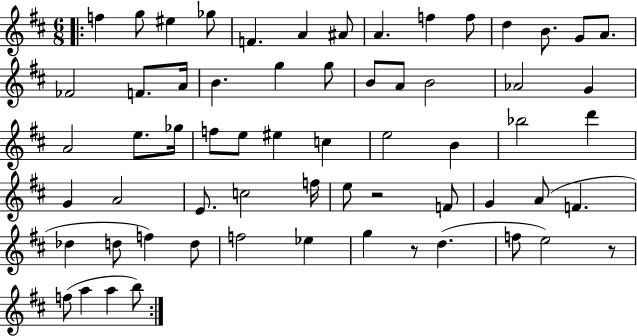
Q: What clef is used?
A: treble